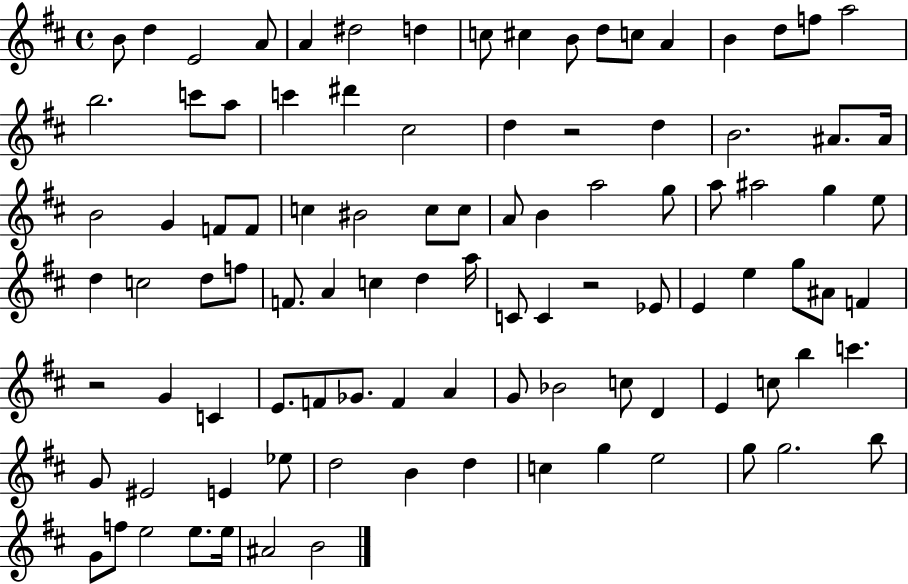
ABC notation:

X:1
T:
M:C
L:1/8
K:D
B d2 E4 A | A2 ^d4 =d2 | =c ^c2 B d =c A2 | B2 d =f a4 |
b6 =c' a | =c'2 ^d'2 ^c4 | d2 z4 d2 | B6 ^A3/2 ^A/2 |
B4 G2 =F =F | =c2 ^B4 =c =c | A B2 a4 g | a ^a4 g2 e |
d2 =c4 d =f | =F3/2 A2 =c2 d2 a/2 | =C =C2 z4 _E | E2 e2 g ^A =F2 |
z4 G2 =C2 | E3/2 =F _G3/2 =F2 A2 | G _B4 =c D2 | E2 =c b2 =c'3 |
G ^E4 =E2 _e | d4 B2 d2 | =c2 g2 e4 | g g6 b |
G =f e4 e3/2 e/2 | ^A4 B4 |]